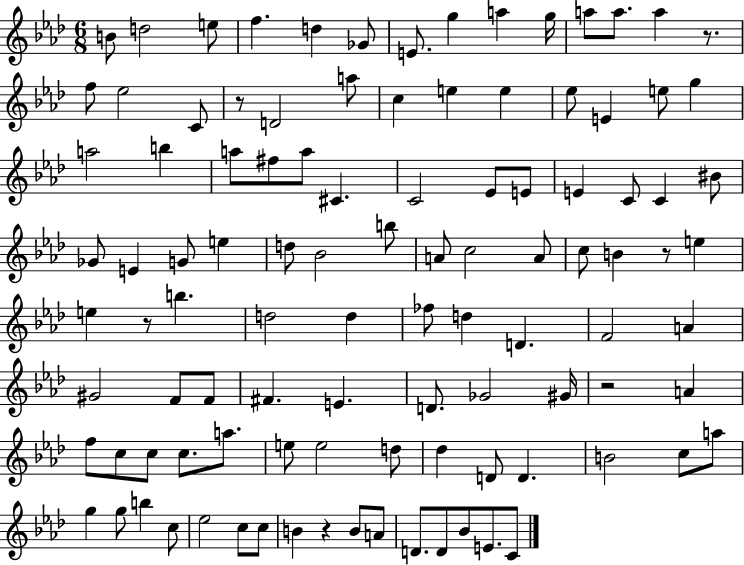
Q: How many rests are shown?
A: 6